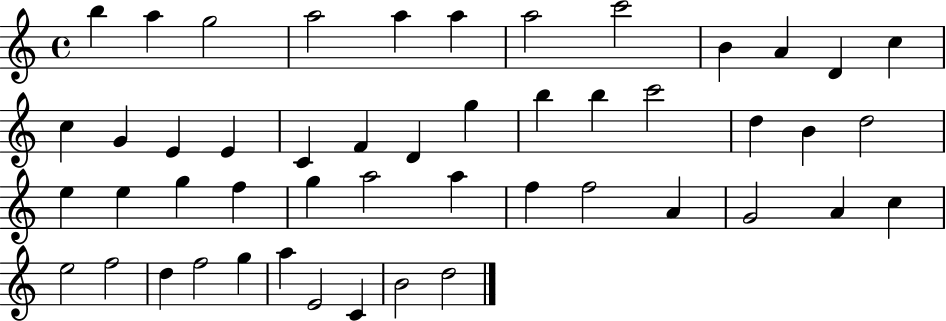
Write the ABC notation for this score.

X:1
T:
M:C
L:1/8
K:C
b2 a2 g4 | a4 a2 a2 | a4 c'4 | B2 A2 D2 c2 |
c2 G2 E2 E2 | C2 F2 D2 g2 | b2 b2 c'4 | d2 B2 d4 |
e2 e2 g2 f2 | g2 a4 a2 | f2 f4 A2 | G4 A2 c2 |
e4 f4 | d2 f4 g2 | a2 E4 C2 | B4 d4 |]